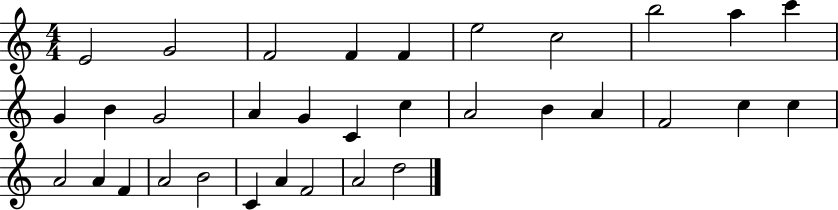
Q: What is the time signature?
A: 4/4